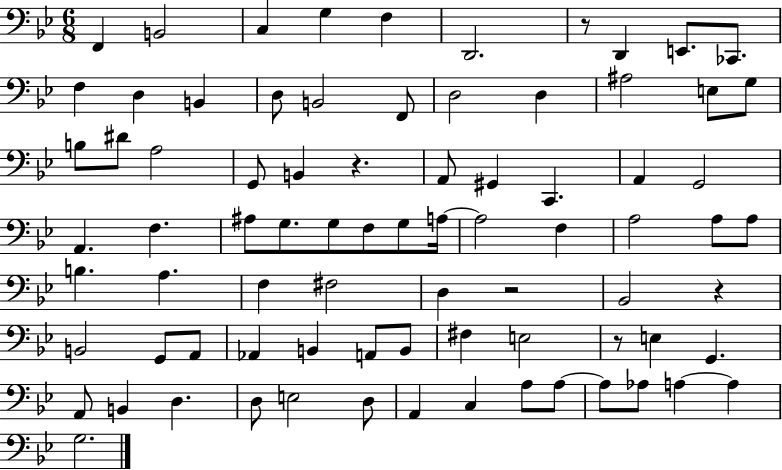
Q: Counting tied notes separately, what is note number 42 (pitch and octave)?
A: A3